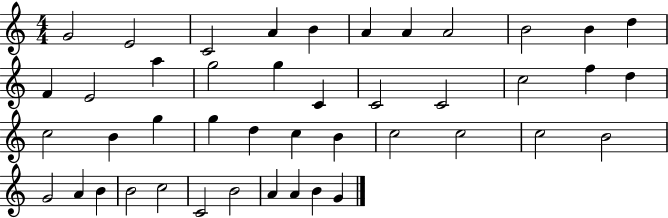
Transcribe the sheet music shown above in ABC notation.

X:1
T:
M:4/4
L:1/8
K:C
G4 E4 | C4 A2 B2 | A2 A2 A4 | B4 B2 d2 |
F2 E4 a2 | g4 g2 C2 | C4 C4 | c4 f2 d2 |
c4 B2 g2 | g2 d2 c2 B2 | c4 c4 | c4 B4 |
G4 A2 B2 | B4 c4 | C4 B4 | A2 A2 B2 G2 |]